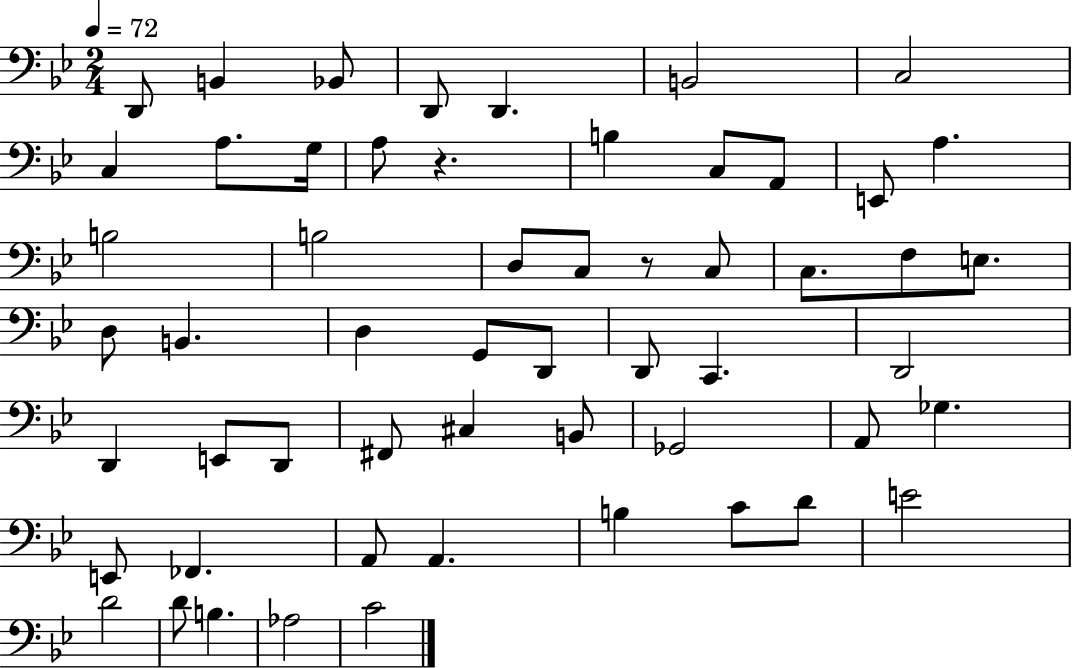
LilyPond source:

{
  \clef bass
  \numericTimeSignature
  \time 2/4
  \key bes \major
  \tempo 4 = 72
  d,8 b,4 bes,8 | d,8 d,4. | b,2 | c2 | \break c4 a8. g16 | a8 r4. | b4 c8 a,8 | e,8 a4. | \break b2 | b2 | d8 c8 r8 c8 | c8. f8 e8. | \break d8 b,4. | d4 g,8 d,8 | d,8 c,4. | d,2 | \break d,4 e,8 d,8 | fis,8 cis4 b,8 | ges,2 | a,8 ges4. | \break e,8 fes,4. | a,8 a,4. | b4 c'8 d'8 | e'2 | \break d'2 | d'8 b4. | aes2 | c'2 | \break \bar "|."
}